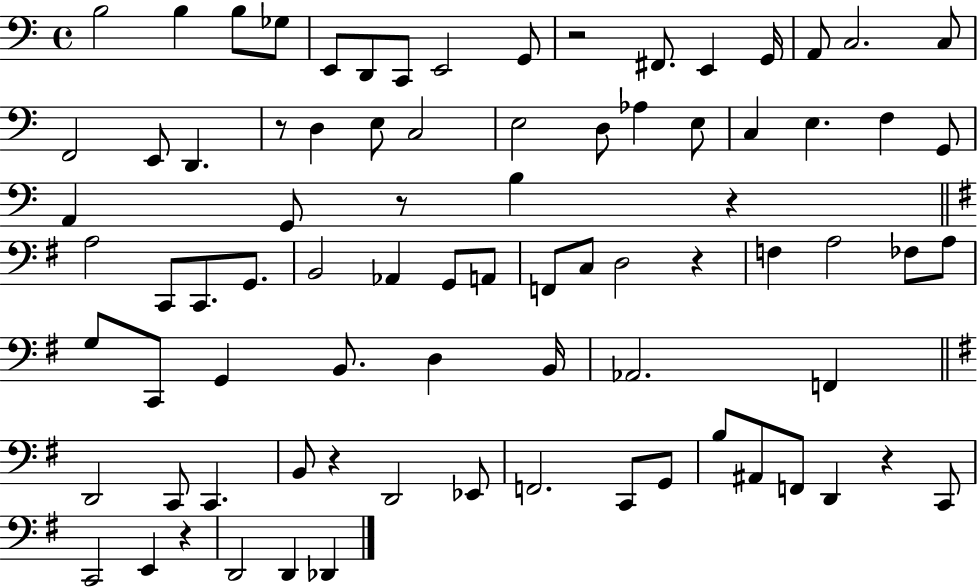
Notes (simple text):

B3/h B3/q B3/e Gb3/e E2/e D2/e C2/e E2/h G2/e R/h F#2/e. E2/q G2/s A2/e C3/h. C3/e F2/h E2/e D2/q. R/e D3/q E3/e C3/h E3/h D3/e Ab3/q E3/e C3/q E3/q. F3/q G2/e A2/q G2/e R/e B3/q R/q A3/h C2/e C2/e. G2/e. B2/h Ab2/q G2/e A2/e F2/e C3/e D3/h R/q F3/q A3/h Fb3/e A3/e G3/e C2/e G2/q B2/e. D3/q B2/s Ab2/h. F2/q D2/h C2/e C2/q. B2/e R/q D2/h Eb2/e F2/h. C2/e G2/e B3/e A#2/e F2/e D2/q R/q C2/e C2/h E2/q R/q D2/h D2/q Db2/q